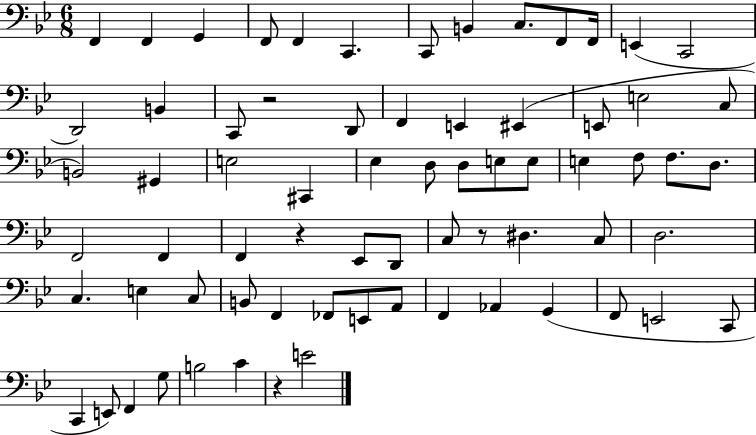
{
  \clef bass
  \numericTimeSignature
  \time 6/8
  \key bes \major
  f,4 f,4 g,4 | f,8 f,4 c,4. | c,8 b,4 c8. f,8 f,16 | e,4( c,2 | \break d,2) b,4 | c,8 r2 d,8 | f,4 e,4 eis,4( | e,8 e2 c8 | \break b,2) gis,4 | e2 cis,4 | ees4 d8 d8 e8 e8 | e4 f8 f8. d8. | \break f,2 f,4 | f,4 r4 ees,8 d,8 | c8 r8 dis4. c8 | d2. | \break c4. e4 c8 | b,8 f,4 fes,8 e,8 a,8 | f,4 aes,4 g,4( | f,8 e,2 c,8 | \break c,4 e,8) f,4 g8 | b2 c'4 | r4 e'2 | \bar "|."
}